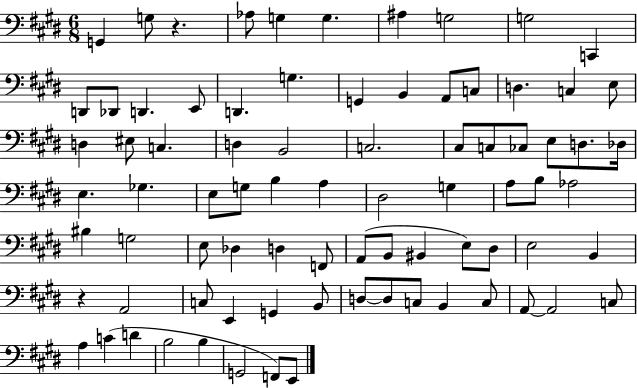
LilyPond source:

{
  \clef bass
  \numericTimeSignature
  \time 6/8
  \key e \major
  g,4 g8 r4. | aes8 g4 g4. | ais4 g2 | g2 c,4 | \break d,8 des,8 d,4. e,8 | d,4. g4. | g,4 b,4 a,8 c8 | d4. c4 e8 | \break d4 eis8 c4. | d4 b,2 | c2. | cis8 c8 ces8 e8 d8. des16 | \break e4. ges4. | e8 g8 b4 a4 | dis2 g4 | a8 b8 aes2 | \break bis4 g2 | e8 des4 d4 f,8 | a,8( b,8 bis,4 e8) dis8 | e2 b,4 | \break r4 a,2 | c8 e,4 g,4 b,8 | d8~ d8 c8 b,4 c8 | a,8~ a,2 c8 | \break a4 c'4( d'4 | b2 b4 | g,2 f,8) e,8 | \bar "|."
}